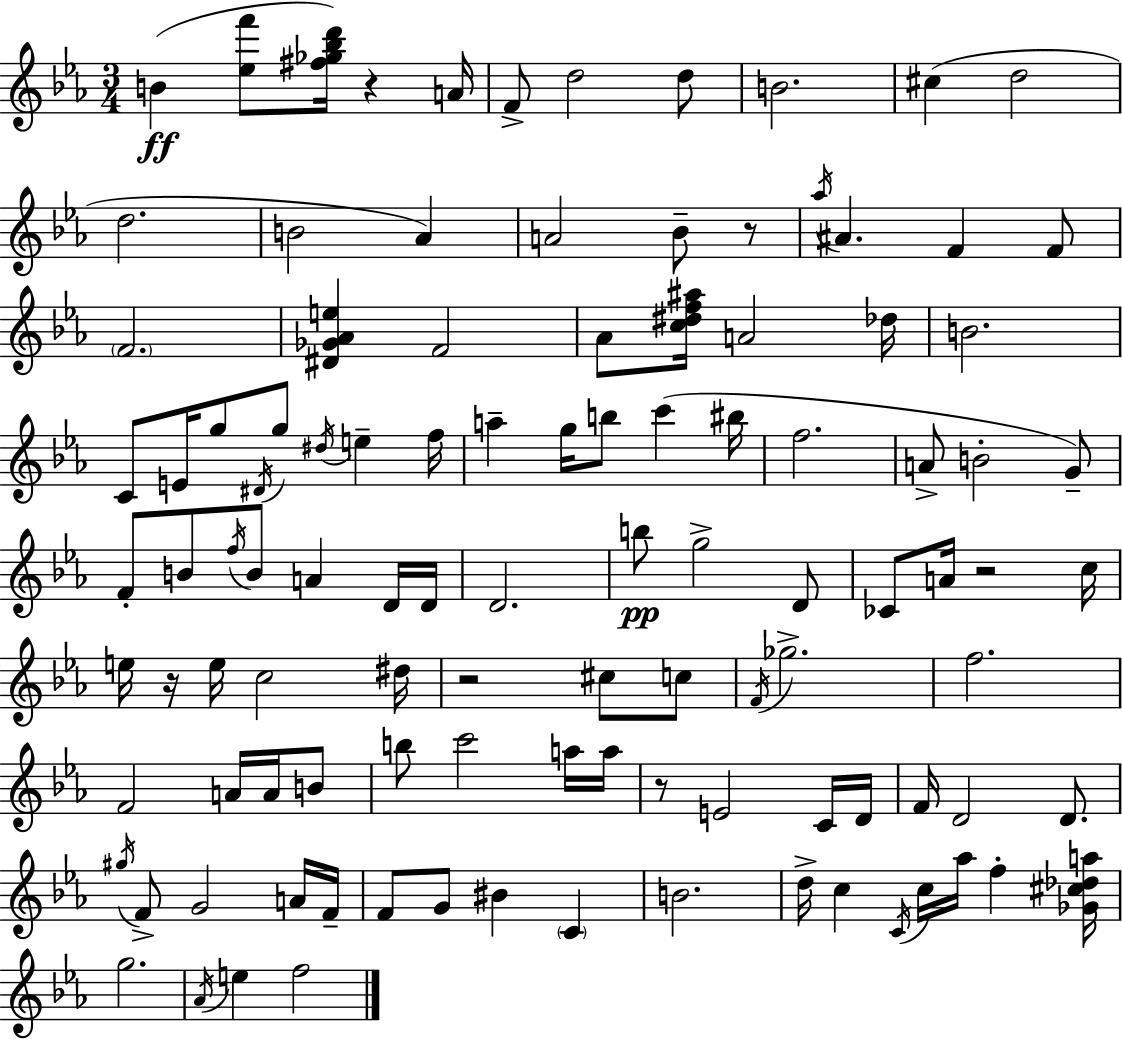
X:1
T:
M:3/4
L:1/8
K:Eb
(!ff!=B2 [ef'] [^f_g_bd']/2) z2 =A/2 | !accent!F d4 d | =B6 | (^c2 d4 |
d6 | =B4 A2) | =A4 !tenuto!B z | {/a/2} ^A3 F2 F |
F6 | [^D_GA=e]2 F4 | A [c^df^a]/2 =A4 _d/2 | =B6 |
C =E/2 g {/^D/2} g {/^d/2} !tenuto!=e2 f/2 | !tenuto!=a2 g/2 =b (c'2 ^b/2 | f6 | !accent!=A .=B4 !tenuto!G) |
.F =B {/f/2} =B =A2 D/2 D/2 | D6 | !pp!=b !accent!g4 D | _C =A/2 z4 =c/2 |
=e/2 z/2 =e/2 c4 ^d/2 | z4 ^c =c | {/F/2} !accent!_g6 | f6 |
F4 =A/2 =A/2 =B | =b c'4 =a/2 =a/2 | z =E4 C/2 D/2 | F/2 D4 D3/2 |
{/^g/2} !accent!F =G4 =A/2 !tenuto!F/2 | F G ^B2 C2 | =B6 | !accent!d/2 c2 {/C/2} c/2 a/2 .f2 [_G^c_d=a]/2 |
g6 | {/A/2} =e2 f4 |]